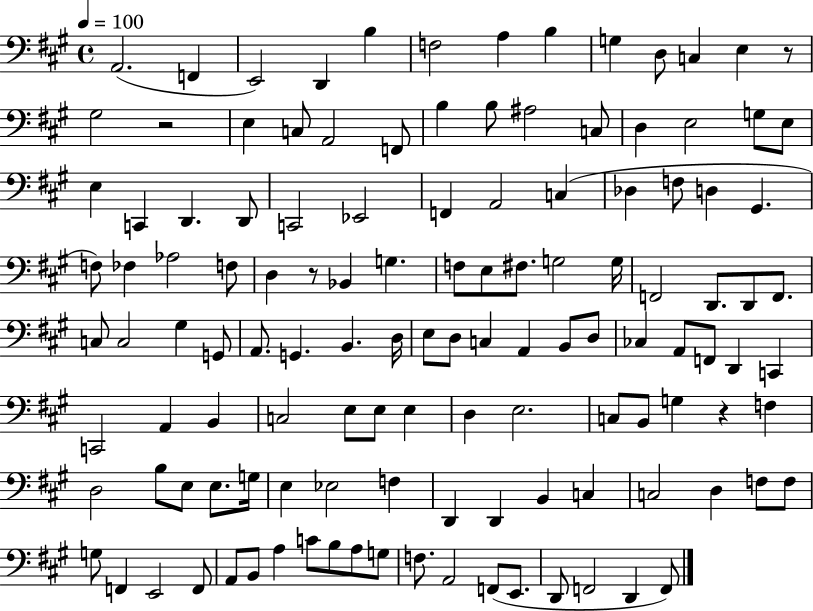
{
  \clef bass
  \time 4/4
  \defaultTimeSignature
  \key a \major
  \tempo 4 = 100
  a,2.( f,4 | e,2) d,4 b4 | f2 a4 b4 | g4 d8 c4 e4 r8 | \break gis2 r2 | e4 c8 a,2 f,8 | b4 b8 ais2 c8 | d4 e2 g8 e8 | \break e4 c,4 d,4. d,8 | c,2 ees,2 | f,4 a,2 c4( | des4 f8 d4 gis,4. | \break f8) fes4 aes2 f8 | d4 r8 bes,4 g4. | f8 e8 fis8. g2 g16 | f,2 d,8. d,8 f,8. | \break c8 c2 gis4 g,8 | a,8. g,4. b,4. d16 | e8 d8 c4 a,4 b,8 d8 | ces4 a,8 f,8 d,4 c,4 | \break c,2 a,4 b,4 | c2 e8 e8 e4 | d4 e2. | c8 b,8 g4 r4 f4 | \break d2 b8 e8 e8. g16 | e4 ees2 f4 | d,4 d,4 b,4 c4 | c2 d4 f8 f8 | \break g8 f,4 e,2 f,8 | a,8 b,8 a4 c'8 b8 a8 g8 | f8. a,2 f,8( e,8. | d,8 f,2 d,4 f,8) | \break \bar "|."
}